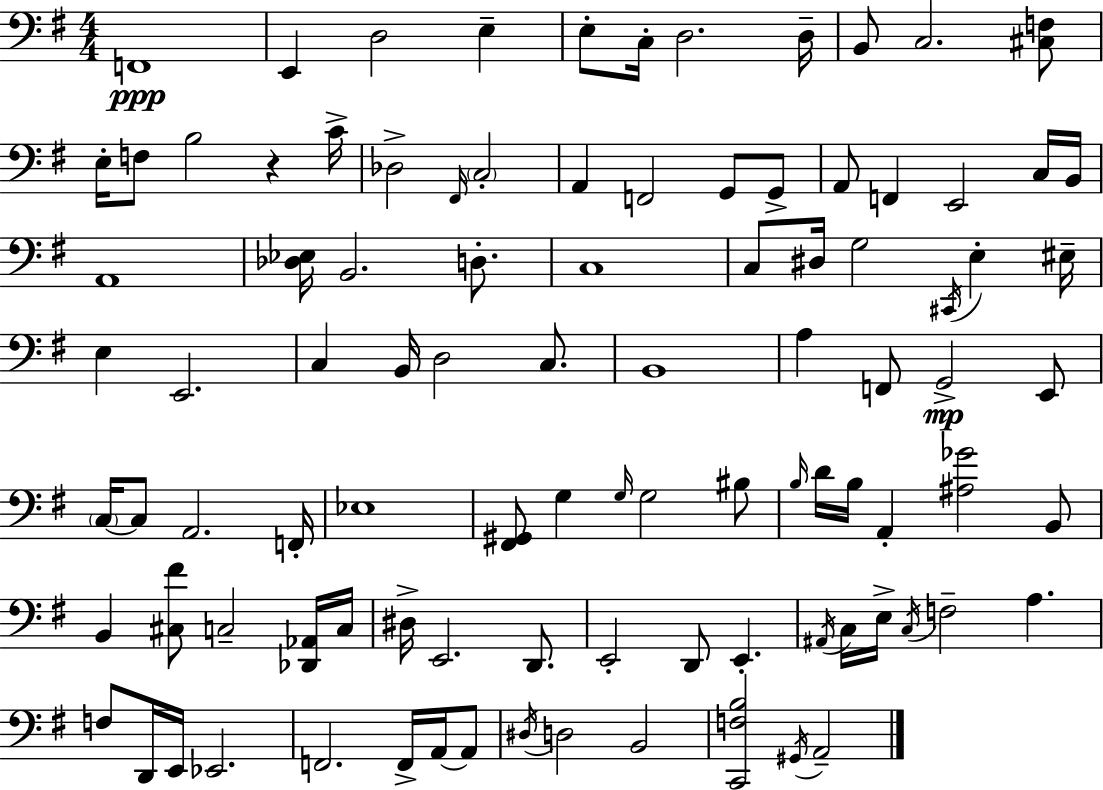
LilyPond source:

{
  \clef bass
  \numericTimeSignature
  \time 4/4
  \key e \minor
  f,1\ppp | e,4 d2 e4-- | e8-. c16-. d2. d16-- | b,8 c2. <cis f>8 | \break e16-. f8 b2 r4 c'16-> | des2-> \grace { fis,16 } \parenthesize c2-. | a,4 f,2 g,8 g,8-> | a,8 f,4 e,2 c16 b,16 | \break a,1 | <des ees>16 b,2. d8.-. | c1 | c8 dis16 g2 \acciaccatura { cis,16 } e4-. eis16-- | \break e4 e,2. | c4 b,16 d2 c8. | b,1 | a4 f,8 g,2->\mp e,8 | \break \parenthesize c16~ c8 a,2. f,16-. | ees1 | <fis, gis,>8 g4 \grace { g16 } g2 bis8 | \grace { b16 } d'16 b16 a,4-. <ais ges'>2 b,8 | \break b,4 <cis fis'>8 c2-- <des, aes,>16 c16 | dis16-> e,2. d,8. | e,2-. d,8 e,4.-. | \acciaccatura { ais,16 } c16 e16-> \acciaccatura { c16 } f2-- a4. | \break f8 d,16 e,16 ees,2. | f,2. f,16-> a,16~ a,8 | \acciaccatura { dis16 } d2 b,2 | <c, f b>2 \acciaccatura { gis,16 } a,2-- | \break \bar "|."
}